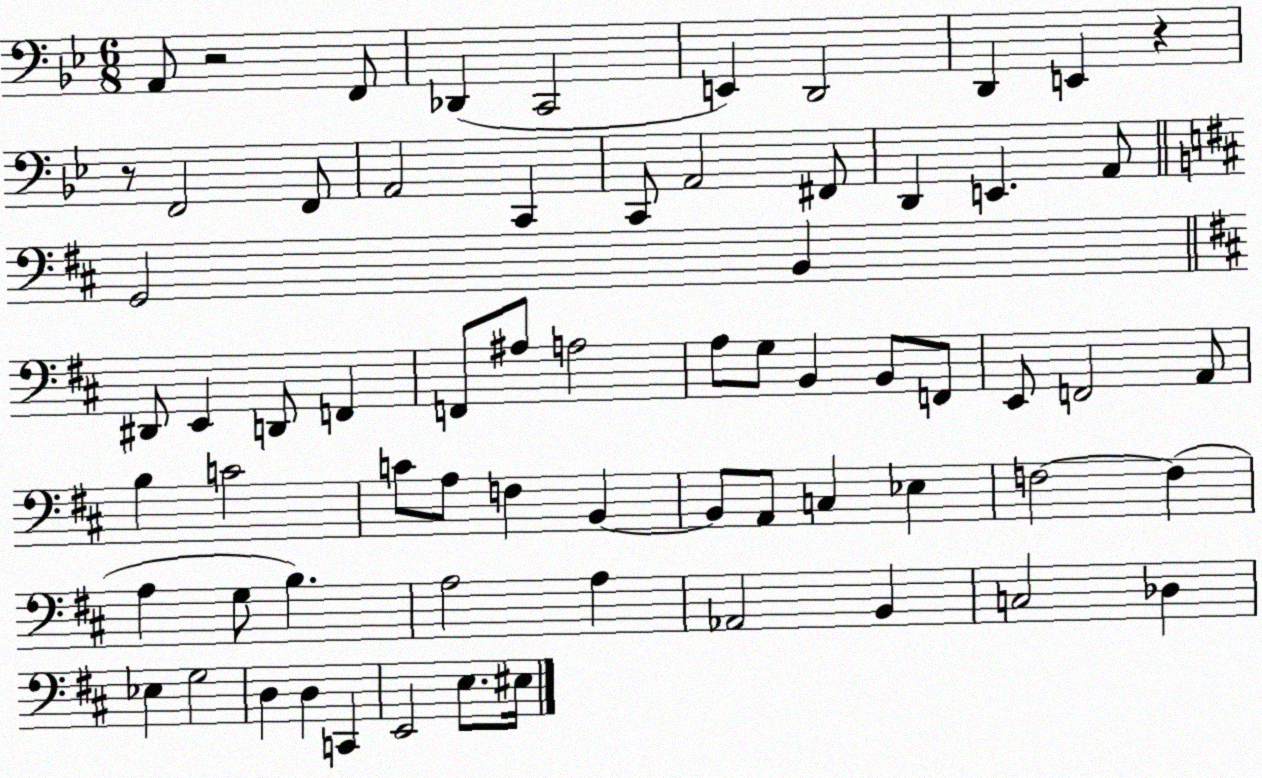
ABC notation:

X:1
T:
M:6/8
L:1/8
K:Bb clef=bass
A,, z4 F,, | (_D,,2 C,,4 | =E,,2) D,,4 | D,,2 =E,,2 z2 |
z F,,4 F,, | A,,4 C,,2 | C,, A,,4 ^F,, | D,,2 =E,,3 A,, ||
K:D clef=bass
G,,4 B,,2 ||
K:Bm clef=bass
^D,, E,,2 =D,, =F,,2 | =F,, ^A, =A,4 | A, G, B,,2 B,, =F,, | E,, =F,,4 A,, |
B,2 =C4 | =C A, =F,2 B,,2- | B,, A,, =C,2 _E,2 | =F,4- (=F,2 |
A,2 G, B,3) | A,4 A,2 | _A,,4 B,,2 | =C,4 _D,2 |
_E,2 G,4 | D,2 D,2 =C,,2 | E,,4 E,3/2 ^E,/2 |]